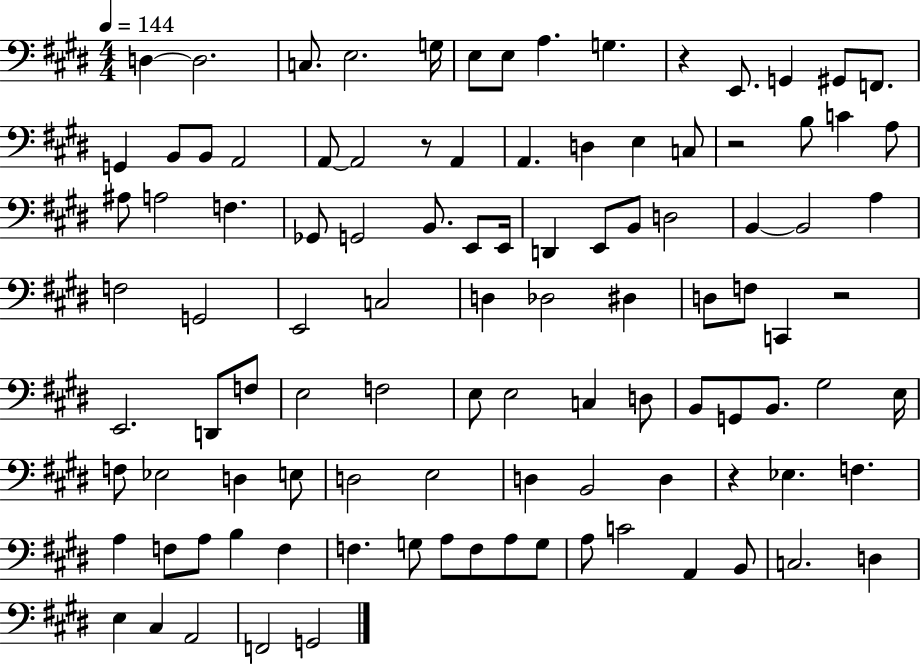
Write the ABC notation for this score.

X:1
T:
M:4/4
L:1/8
Q:1/4=144
K:E clef=bass
=D,2- =D,6 | =C,3/2 E,6 =G,/2 | E, E, A,3 =G,3 | z2 E,,3/2 =G,,2 ^G,, =F,,3/2 |
=G,,2 B,, B,, A,,4 | A,,- A,,4 z A,,2 | A,,3 =D,2 E,2 =C, | z4 B, =C2 A, |
^A, =A,4 =F,3 | _G,, =G,,4 B,,3/2 E,, E,,/2 | =D,,2 E,, B,, =D,4 | B,,2- B,,4 A,2 |
=F,4 =G,,4 | E,,4 =C,4 | =D,2 _D,4 ^D,2 | =D, =F, =C,,2 z4 |
E,,6 =D,, =F, | E,4 =F,4 | E, E,4 =C,2 =D, | B,, =G,, B,,3/2 ^G,4 E,/2 |
=F, _E,4 =D,2 =E, | =D,4 E,4 | =D,2 B,,4 =D,2 | z2 _E,3 =F,3 |
A,2 =F, A, B,2 =F,2 | =F,3 =G, A, =F, A, =G, | A, =C4 A,,2 B,, | =C,6 =D,2 |
E,2 C,2 A,,4 | =F,,4 =G,,4 |]